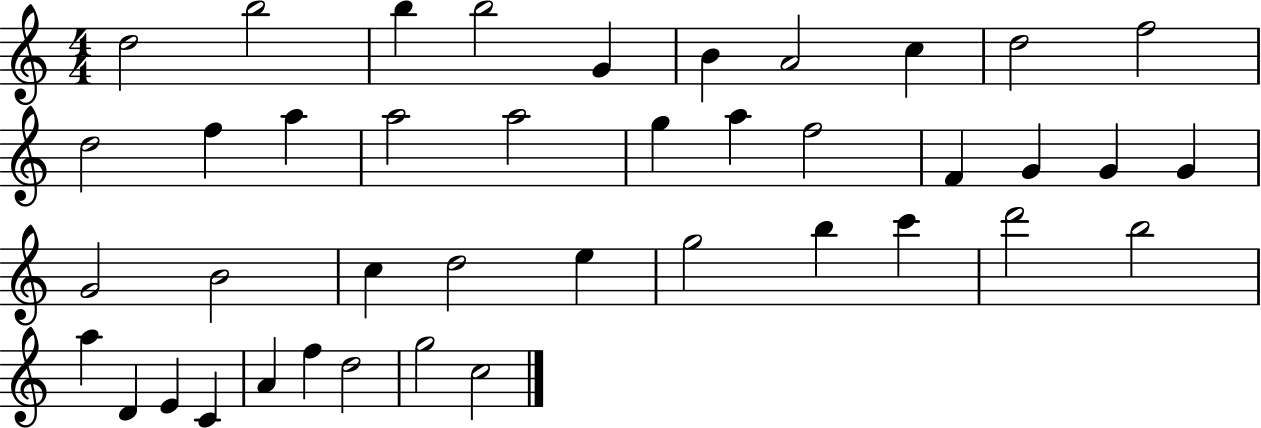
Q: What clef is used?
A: treble